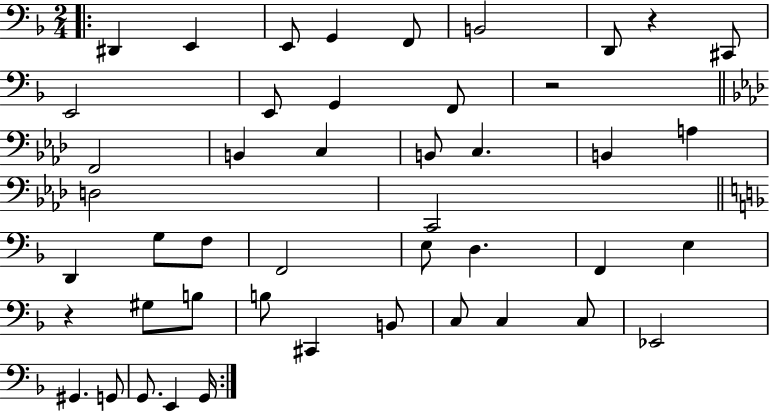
X:1
T:
M:2/4
L:1/8
K:F clef=bass
|: ^D,,2 E,,2 | E,, G,,2 F,, | =B,,4 | D,, z2 ^C,, |
E,,4 | E,, G,,2 F,, | z4 ||
K:Fm clef=bass
F,,4 | =B,,2 C,2 | =B,, C,3 | =B,,2 =A,2 |
=D,4 | C,,4 ||
K:F clef=bass
D,,2 G, F, | F,,4 | E, D,3 | F,,2 E,2 |
z2 ^G, =B, | =B, ^C,,2 =B,, | C, C,2 C, | _E,,4 |
^G,,3 =G,, | G,,3/2 E,,2 G,,/2 :|